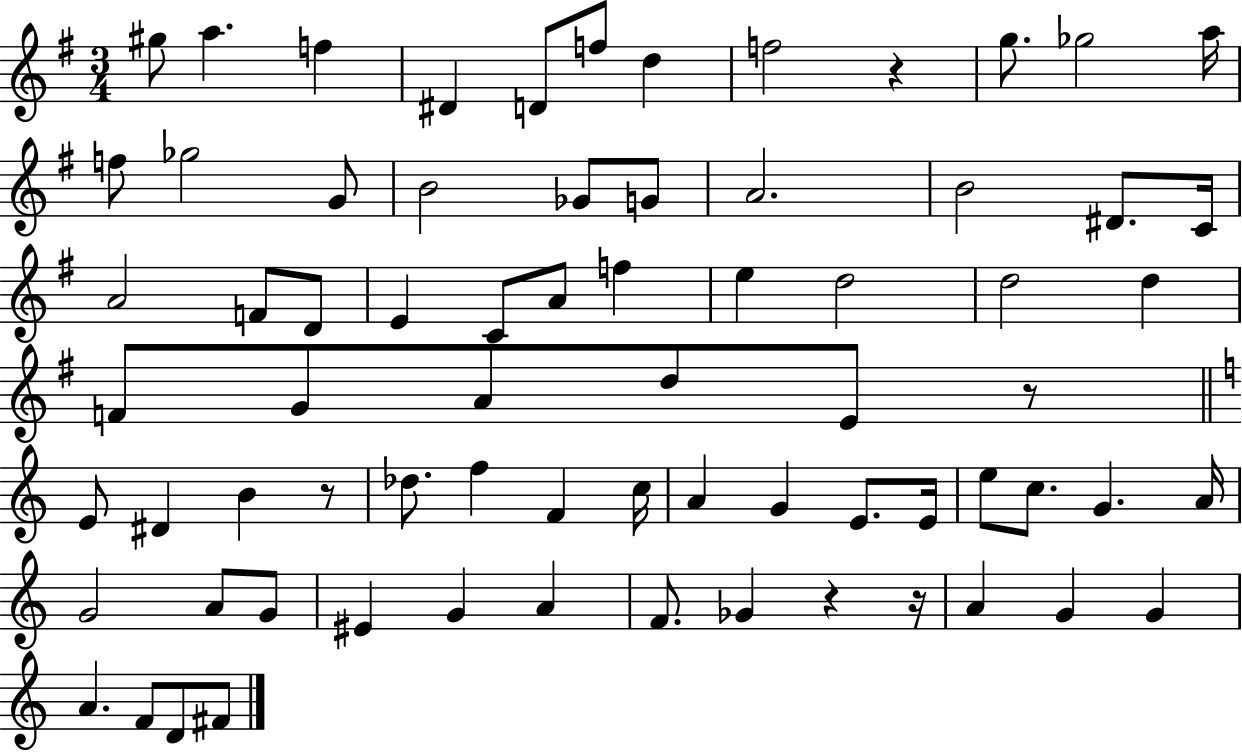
G#5/e A5/q. F5/q D#4/q D4/e F5/e D5/q F5/h R/q G5/e. Gb5/h A5/s F5/e Gb5/h G4/e B4/h Gb4/e G4/e A4/h. B4/h D#4/e. C4/s A4/h F4/e D4/e E4/q C4/e A4/e F5/q E5/q D5/h D5/h D5/q F4/e G4/e A4/e D5/e E4/e R/e E4/e D#4/q B4/q R/e Db5/e. F5/q F4/q C5/s A4/q G4/q E4/e. E4/s E5/e C5/e. G4/q. A4/s G4/h A4/e G4/e E#4/q G4/q A4/q F4/e. Gb4/q R/q R/s A4/q G4/q G4/q A4/q. F4/e D4/e F#4/e